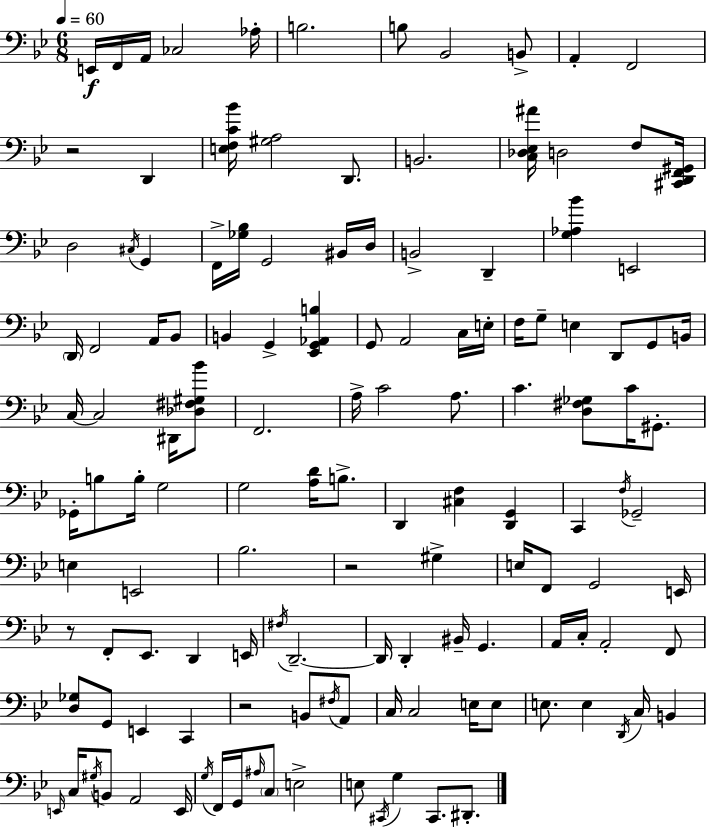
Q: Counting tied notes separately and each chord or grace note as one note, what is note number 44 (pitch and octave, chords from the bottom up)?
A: F3